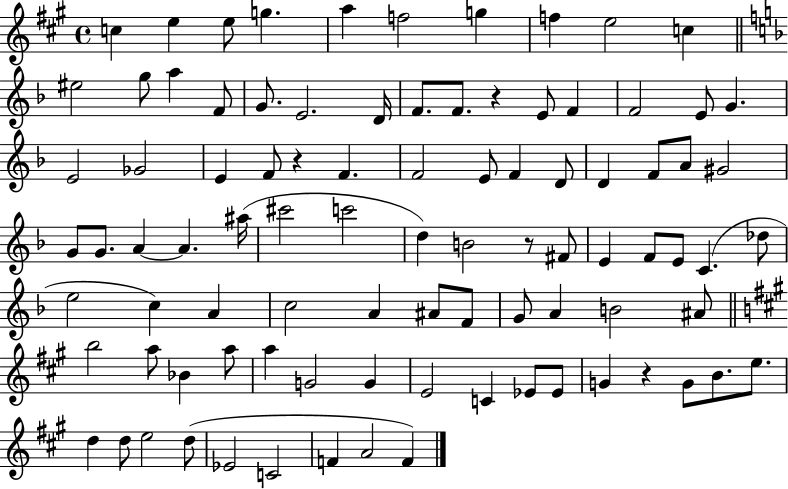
{
  \clef treble
  \time 4/4
  \defaultTimeSignature
  \key a \major
  c''4 e''4 e''8 g''4. | a''4 f''2 g''4 | f''4 e''2 c''4 | \bar "||" \break \key f \major eis''2 g''8 a''4 f'8 | g'8. e'2. d'16 | f'8. f'8. r4 e'8 f'4 | f'2 e'8 g'4. | \break e'2 ges'2 | e'4 f'8 r4 f'4. | f'2 e'8 f'4 d'8 | d'4 f'8 a'8 gis'2 | \break g'8 g'8. a'4~ a'4. ais''16( | cis'''2 c'''2 | d''4) b'2 r8 fis'8 | e'4 f'8 e'8 c'4.( des''8 | \break e''2 c''4) a'4 | c''2 a'4 ais'8 f'8 | g'8 a'4 b'2 ais'8 | \bar "||" \break \key a \major b''2 a''8 bes'4 a''8 | a''4 g'2 g'4 | e'2 c'4 ees'8 ees'8 | g'4 r4 g'8 b'8. e''8. | \break d''4 d''8 e''2 d''8( | ees'2 c'2 | f'4 a'2 f'4) | \bar "|."
}